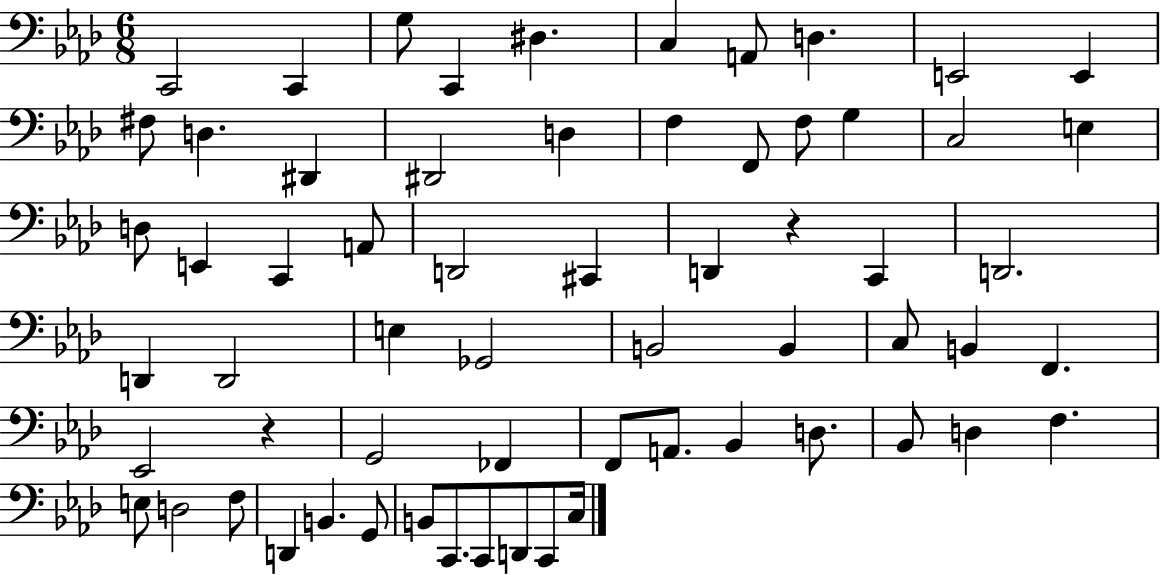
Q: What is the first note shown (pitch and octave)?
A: C2